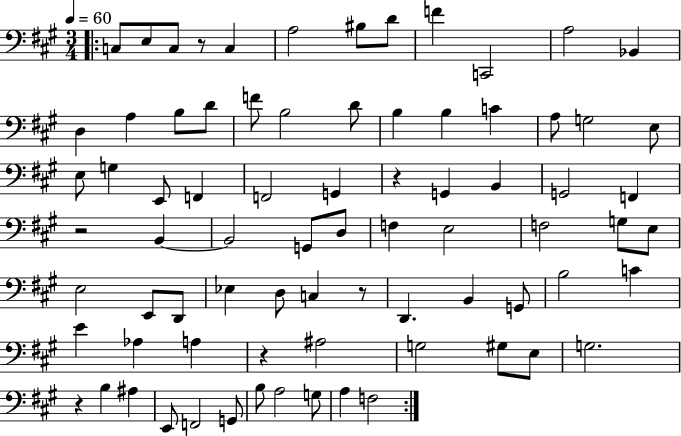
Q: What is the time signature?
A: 3/4